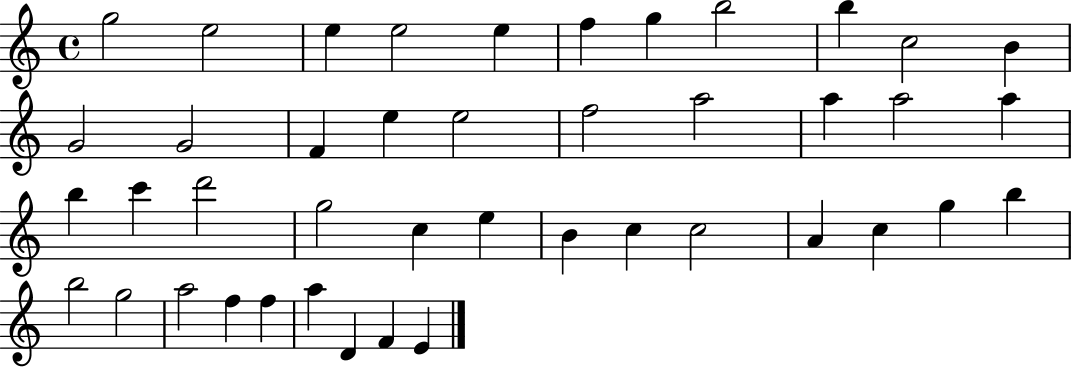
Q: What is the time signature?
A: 4/4